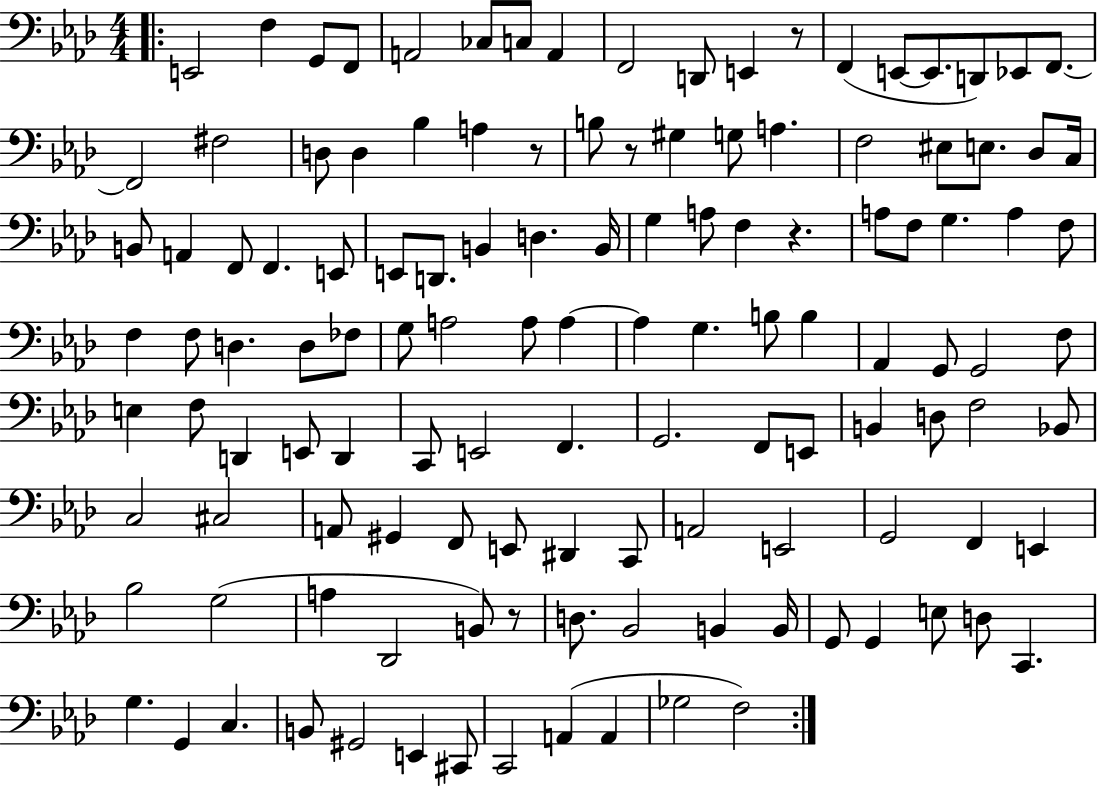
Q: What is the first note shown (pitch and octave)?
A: E2